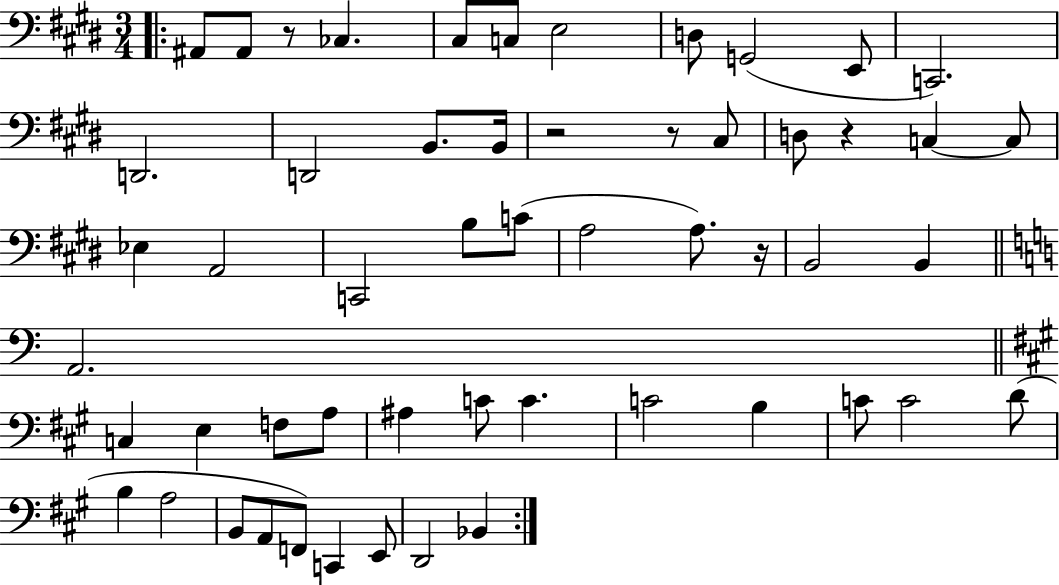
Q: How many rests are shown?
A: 5